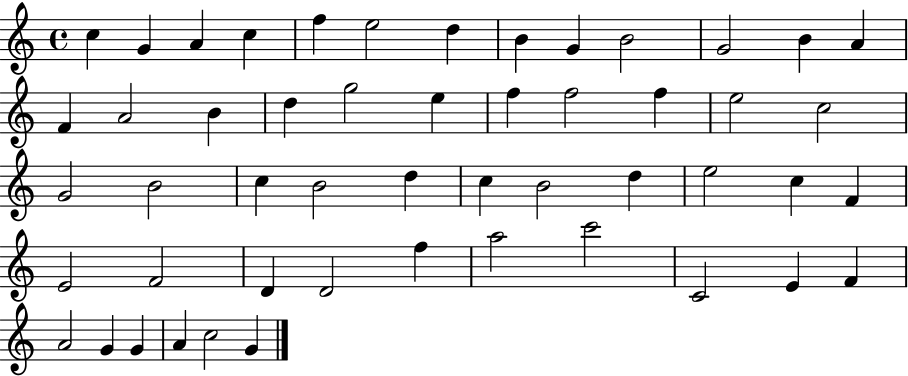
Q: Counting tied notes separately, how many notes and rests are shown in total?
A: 51